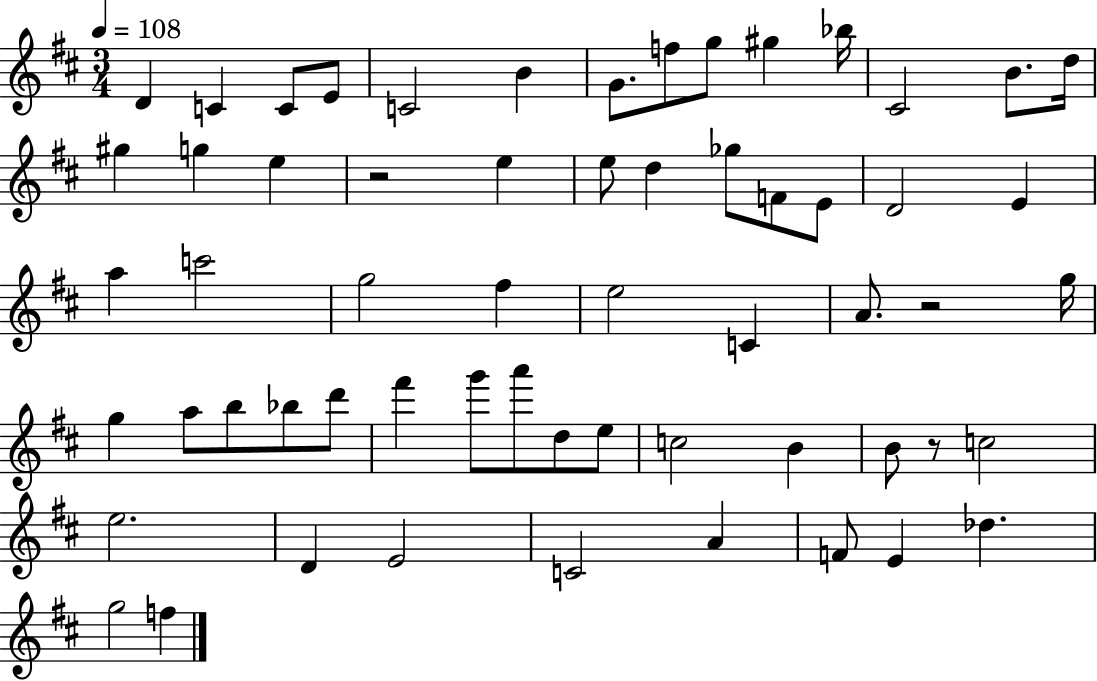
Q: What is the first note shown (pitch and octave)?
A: D4